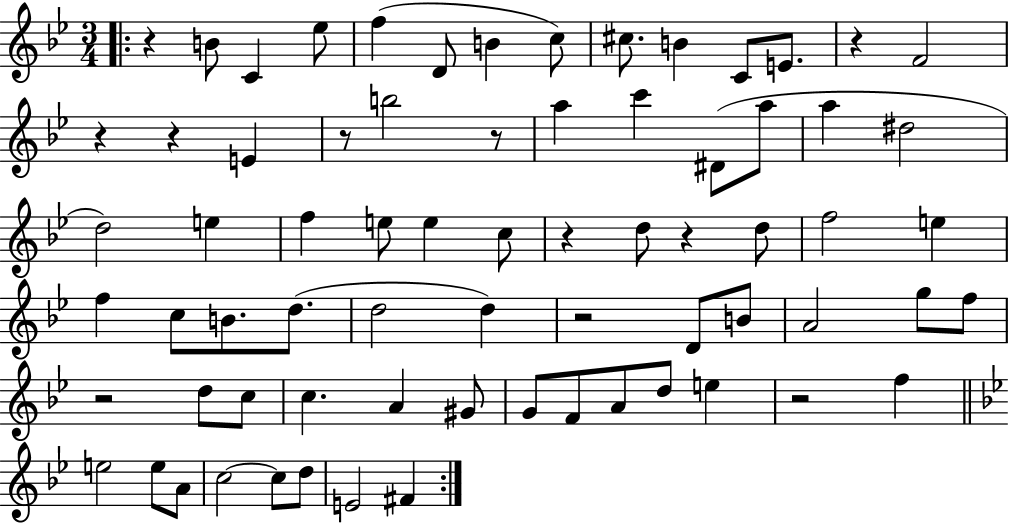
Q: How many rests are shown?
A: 11